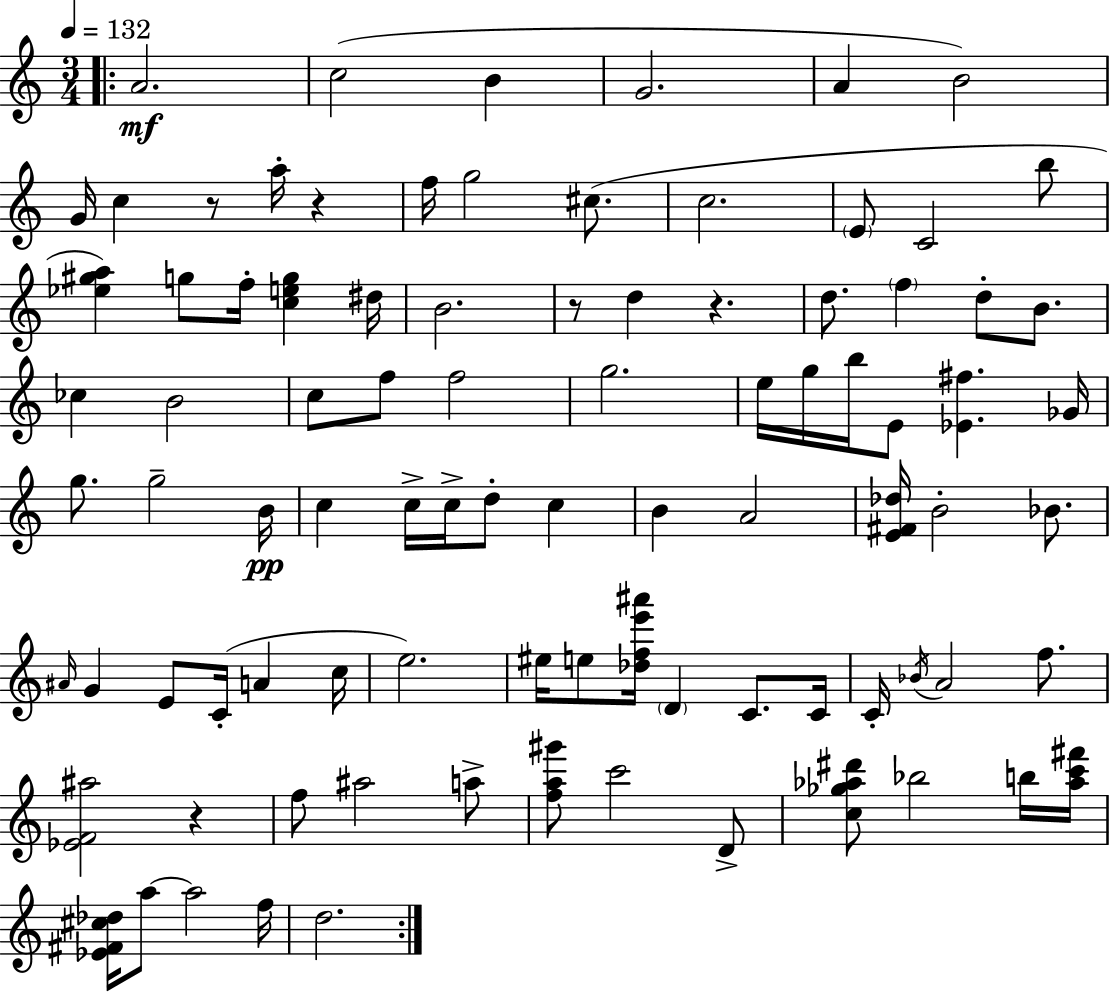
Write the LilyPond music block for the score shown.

{
  \clef treble
  \numericTimeSignature
  \time 3/4
  \key a \minor
  \tempo 4 = 132
  \repeat volta 2 { \bar ".|:" a'2.\mf | c''2( b'4 | g'2. | a'4 b'2) | \break g'16 c''4 r8 a''16-. r4 | f''16 g''2 cis''8.( | c''2. | \parenthesize e'8 c'2 b''8 | \break <ees'' gis'' a''>4) g''8 f''16-. <c'' e'' g''>4 dis''16 | b'2. | r8 d''4 r4. | d''8. \parenthesize f''4 d''8-. b'8. | \break ces''4 b'2 | c''8 f''8 f''2 | g''2. | e''16 g''16 b''16 e'8 <ees' fis''>4. ges'16 | \break g''8. g''2-- b'16\pp | c''4 c''16-> c''16-> d''8-. c''4 | b'4 a'2 | <e' fis' des''>16 b'2-. bes'8. | \break \grace { ais'16 } g'4 e'8 c'16-.( a'4 c''16 | e''2.) | eis''16 e''8 <des'' f'' e''' ais'''>16 \parenthesize d'4 c'8. c'16 | c'16-. \acciaccatura { bes'16 } a'2 f''8. | \break <ees' f' ais''>2 r4 | f''8 ais''2 a''8-> | <f'' a'' gis'''>8 c'''2 d'8-> | <c'' ges'' aes'' dis'''>8 bes''2 b''16 <aes'' c''' fis'''>16 | \break <ees' fis' cis'' des''>16 a''8~ a''2 f''16 | d''2. | }
}